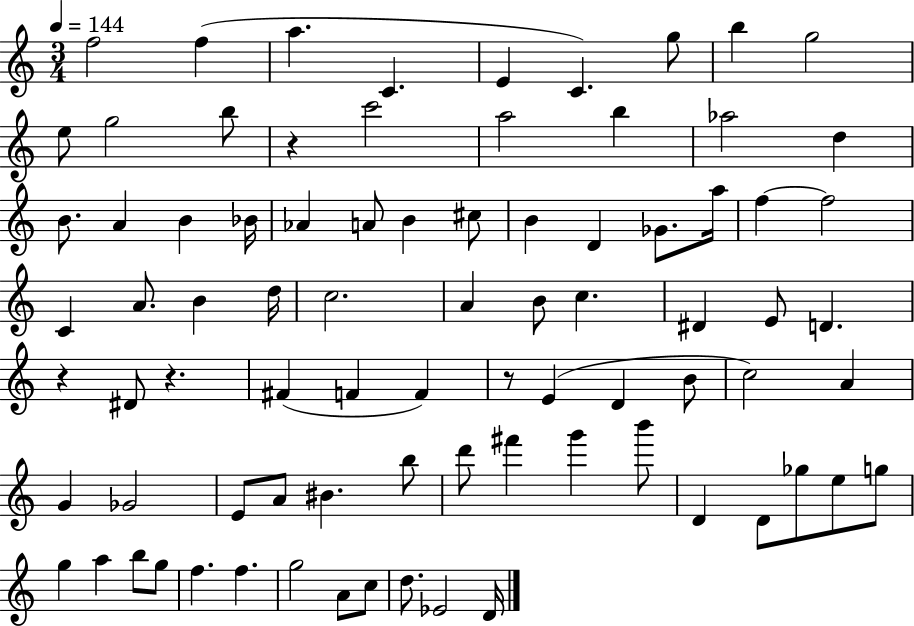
{
  \clef treble
  \numericTimeSignature
  \time 3/4
  \key c \major
  \tempo 4 = 144
  f''2 f''4( | a''4. c'4. | e'4 c'4.) g''8 | b''4 g''2 | \break e''8 g''2 b''8 | r4 c'''2 | a''2 b''4 | aes''2 d''4 | \break b'8. a'4 b'4 bes'16 | aes'4 a'8 b'4 cis''8 | b'4 d'4 ges'8. a''16 | f''4~ f''2 | \break c'4 a'8. b'4 d''16 | c''2. | a'4 b'8 c''4. | dis'4 e'8 d'4. | \break r4 dis'8 r4. | fis'4( f'4 f'4) | r8 e'4( d'4 b'8 | c''2) a'4 | \break g'4 ges'2 | e'8 a'8 bis'4. b''8 | d'''8 fis'''4 g'''4 b'''8 | d'4 d'8 ges''8 e''8 g''8 | \break g''4 a''4 b''8 g''8 | f''4. f''4. | g''2 a'8 c''8 | d''8. ees'2 d'16 | \break \bar "|."
}